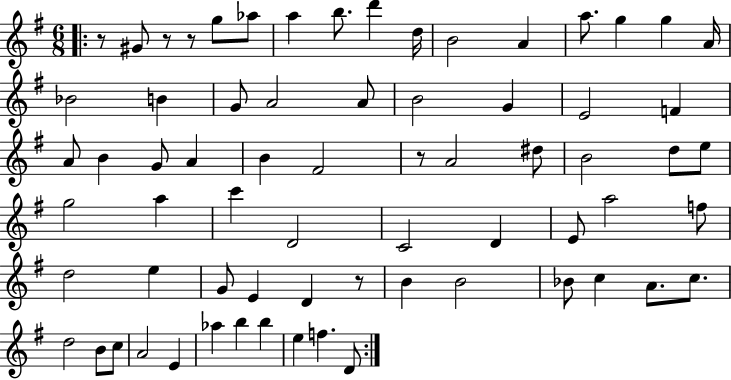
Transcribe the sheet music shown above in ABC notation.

X:1
T:
M:6/8
L:1/8
K:G
|: z ^G z z =g _a | a2 b3/2 d'2 d/2 | B4 A2 | a3/2 g2 g2 A/2 |
_B4 =B2 | G A4 A | B4 G2 | E4 =F2 |
A B2 G A2 | B2 F4 | z A4 ^d | B4 d e |
g4 a2 | c'2 D4 | C4 D2 | E a4 =f |
d4 e2 | G E2 D2 z | B2 B4 | _B c2 A3/2 c3/2 |
d4 B c | A4 E2 | _a2 b2 b2 | e2 =f3 D :|